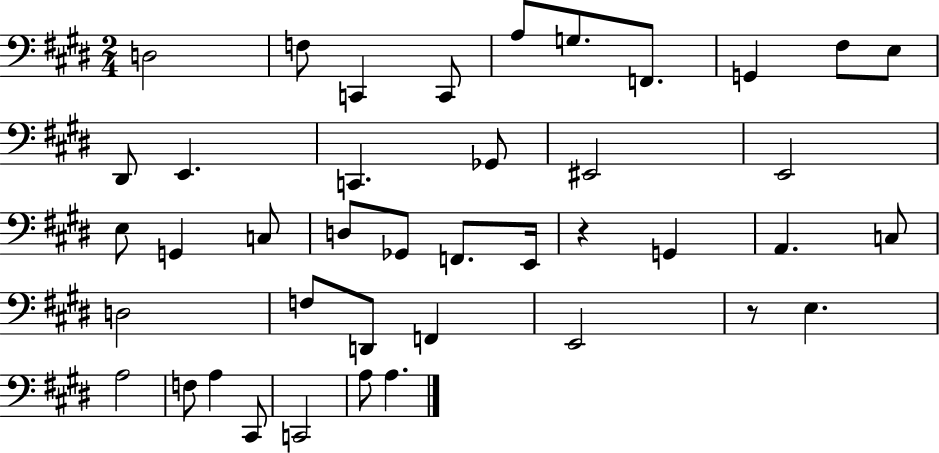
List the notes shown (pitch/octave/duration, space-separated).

D3/h F3/e C2/q C2/e A3/e G3/e. F2/e. G2/q F#3/e E3/e D#2/e E2/q. C2/q. Gb2/e E#2/h E2/h E3/e G2/q C3/e D3/e Gb2/e F2/e. E2/s R/q G2/q A2/q. C3/e D3/h F3/e D2/e F2/q E2/h R/e E3/q. A3/h F3/e A3/q C#2/e C2/h A3/e A3/q.